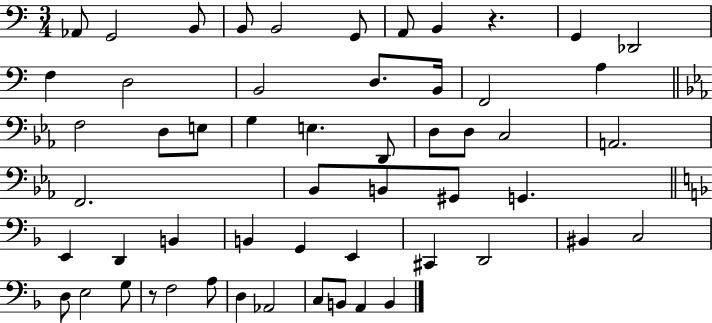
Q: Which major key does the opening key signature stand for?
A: C major